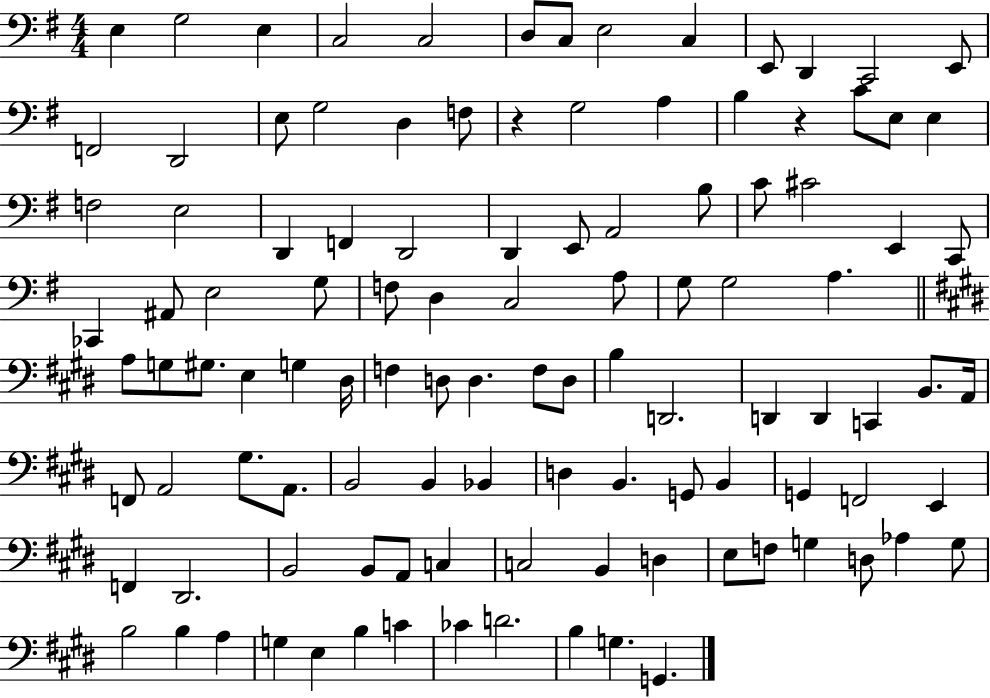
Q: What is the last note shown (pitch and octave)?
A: G2